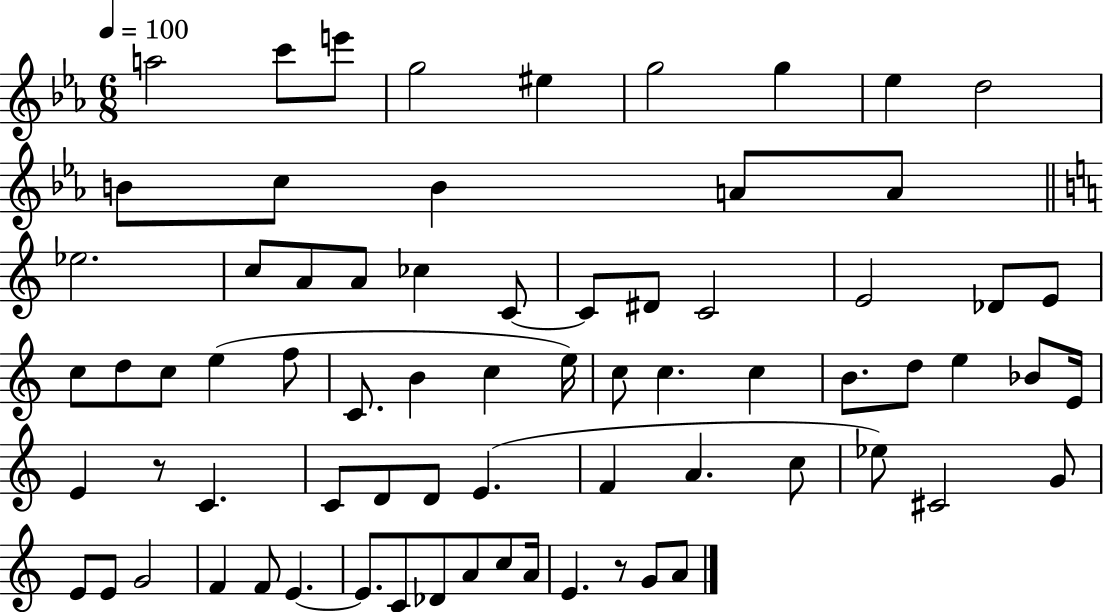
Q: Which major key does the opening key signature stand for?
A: Eb major